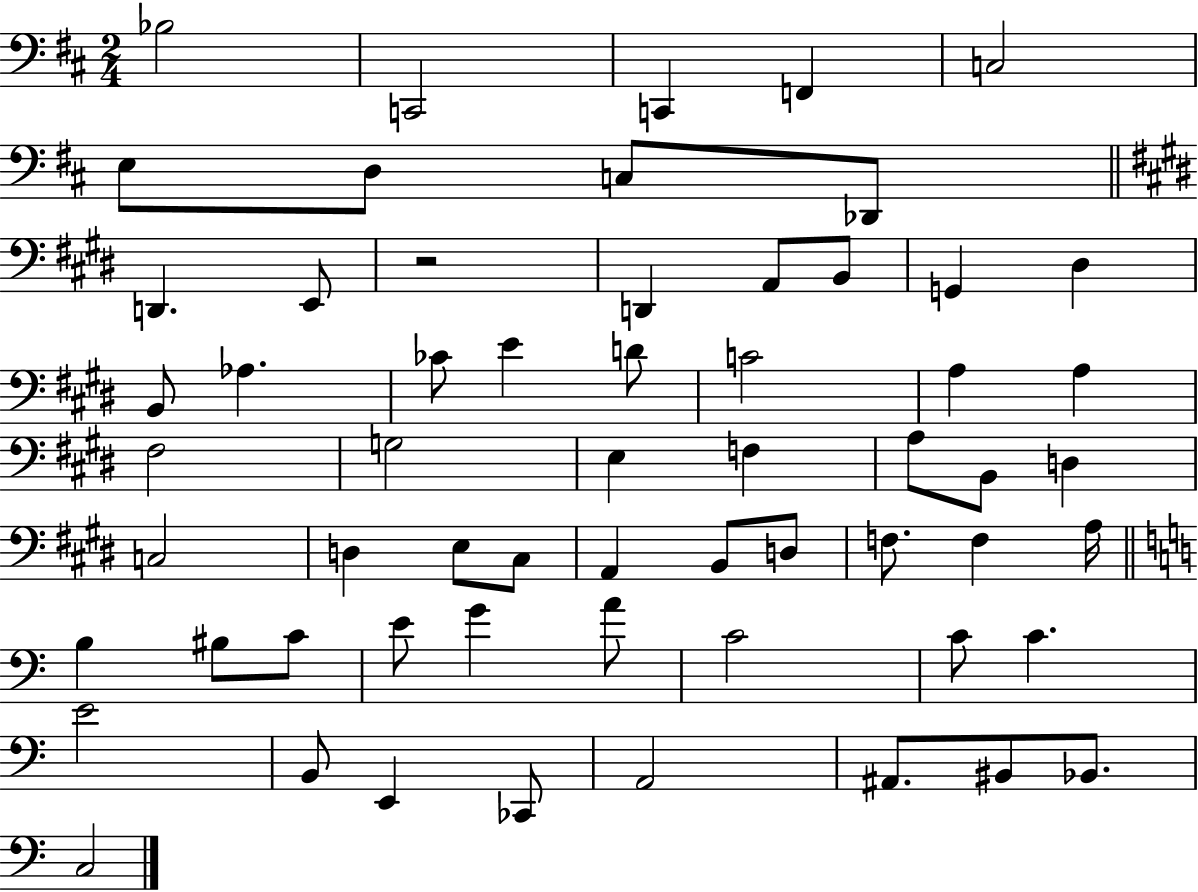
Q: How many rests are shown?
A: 1